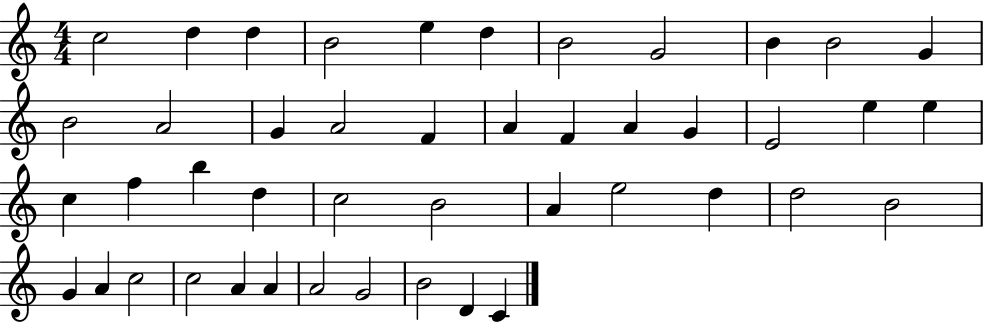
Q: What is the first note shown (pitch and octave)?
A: C5